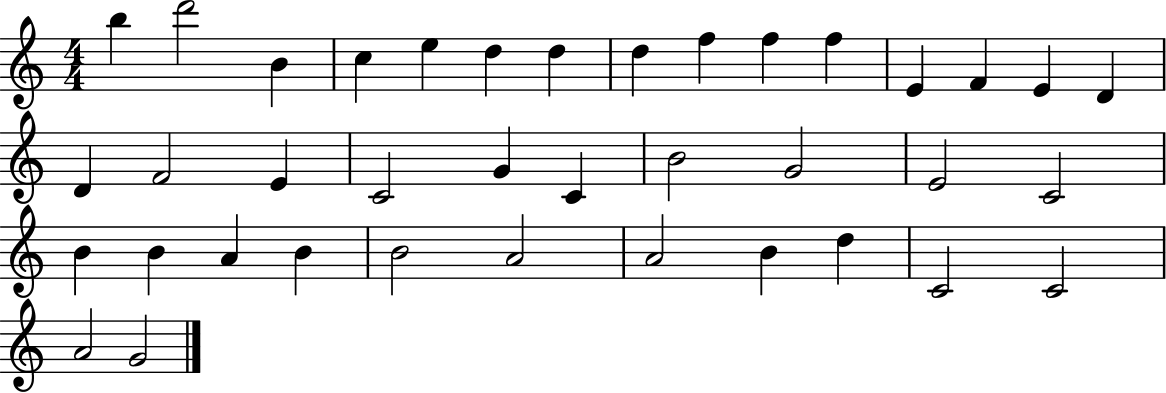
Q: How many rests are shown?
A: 0